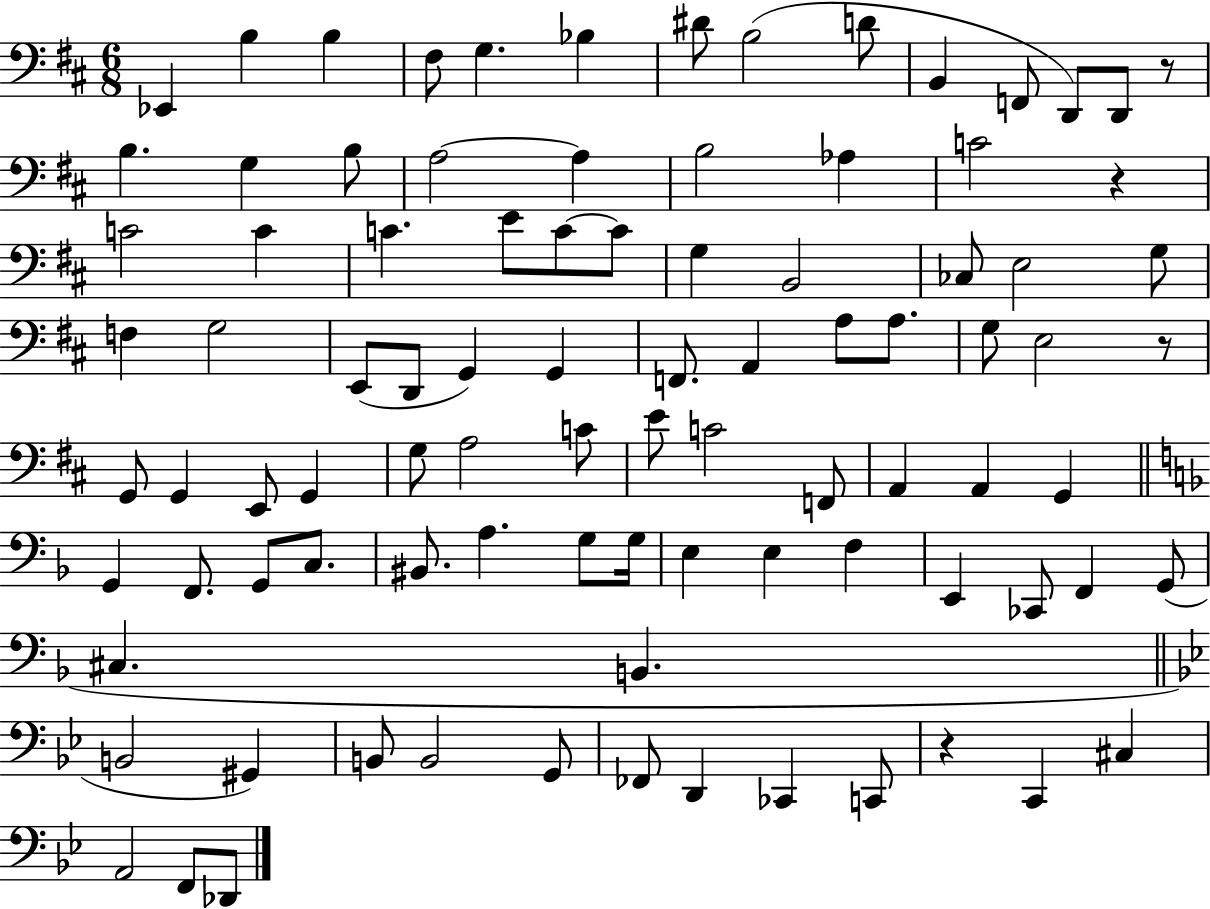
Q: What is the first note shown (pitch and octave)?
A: Eb2